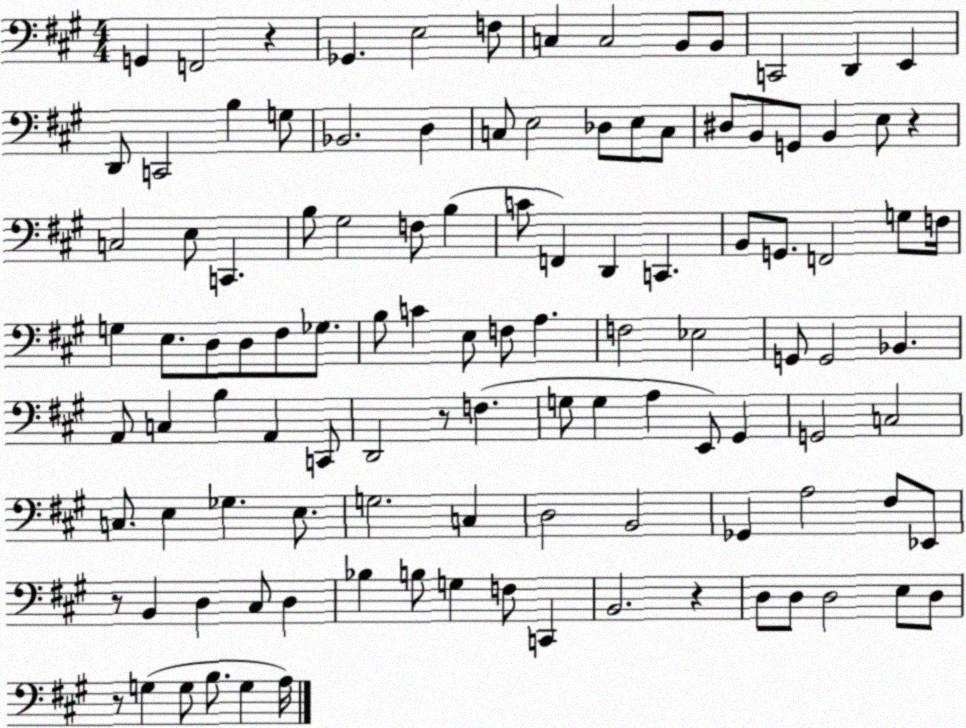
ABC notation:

X:1
T:
M:4/4
L:1/8
K:A clef=bass
=G,,2 =F,,4 z2 | _G,,3 E,4 =F, | =C,2 =C,4 B,, B,, | =C,,4 D,,2 E,,2 |
D,, =C,,4 B,2 =G, | _B,,6 D,2 | =C, E,4 _D, E, =C, | ^D, B,, =G,, B,,2 E, z2 |
=C,4 E, =C,,3 | B, G,4 =F, (B,2 | =C =F,,2) D,,2 =C,,3 | B,, =G,,3/2 =F,,4 =G, =F,/2 |
=G,2 E,3/2 D, D, F, _G,3/2 | B, =C2 E, =F, A,3 | =F,4 _E,4 | =G,, =G,,4 _B,,3 |
A,, =C,2 B,2 A,,2 =C,, | D,,4 z (=F,3 | =G, =G,2 A,2 E,,) ^G,,2 | =G,,4 =C,4 |
=C,3/2 E,2 _G,3 E,3/2 | =G,6 =C,2 | D,4 B,,4 | _G,,2 A,4 F, _E,, |
z B,,2 D,2 C, D,2 | _B,2 =B, =G,2 =F, =C,,2 | B,,6 z2 | D, D, D,4 E, D, |
z (=G,2 =G, B,3/2 =G,2 A,/2) |]